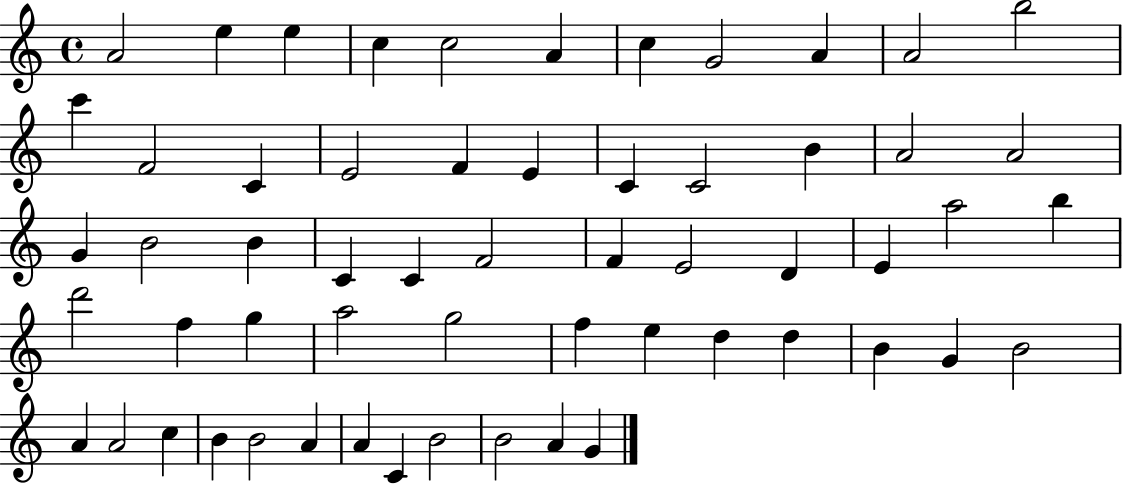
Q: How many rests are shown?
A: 0